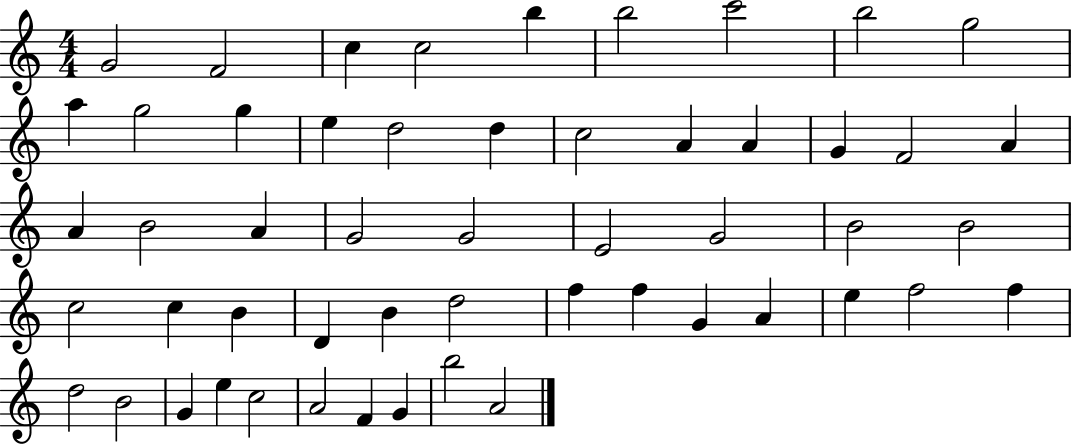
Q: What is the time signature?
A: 4/4